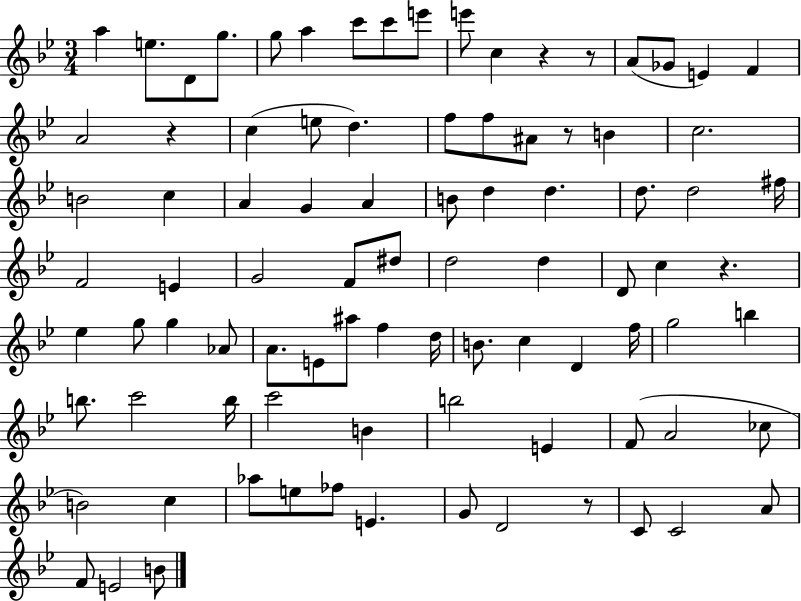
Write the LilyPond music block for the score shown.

{
  \clef treble
  \numericTimeSignature
  \time 3/4
  \key bes \major
  a''4 e''8. d'8 g''8. | g''8 a''4 c'''8 c'''8 e'''8 | e'''8 c''4 r4 r8 | a'8( ges'8 e'4) f'4 | \break a'2 r4 | c''4( e''8 d''4.) | f''8 f''8 ais'8 r8 b'4 | c''2. | \break b'2 c''4 | a'4 g'4 a'4 | b'8 d''4 d''4. | d''8. d''2 fis''16 | \break f'2 e'4 | g'2 f'8 dis''8 | d''2 d''4 | d'8 c''4 r4. | \break ees''4 g''8 g''4 aes'8 | a'8. e'8 ais''8 f''4 d''16 | b'8. c''4 d'4 f''16 | g''2 b''4 | \break b''8. c'''2 b''16 | c'''2 b'4 | b''2 e'4 | f'8( a'2 ces''8 | \break b'2) c''4 | aes''8 e''8 fes''8 e'4. | g'8 d'2 r8 | c'8 c'2 a'8 | \break f'8 e'2 b'8 | \bar "|."
}